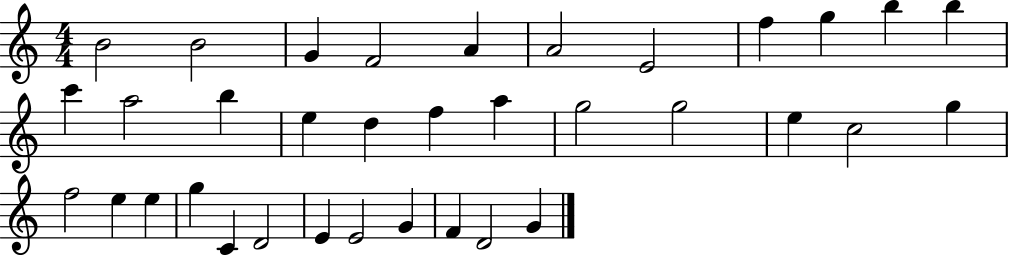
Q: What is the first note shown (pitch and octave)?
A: B4